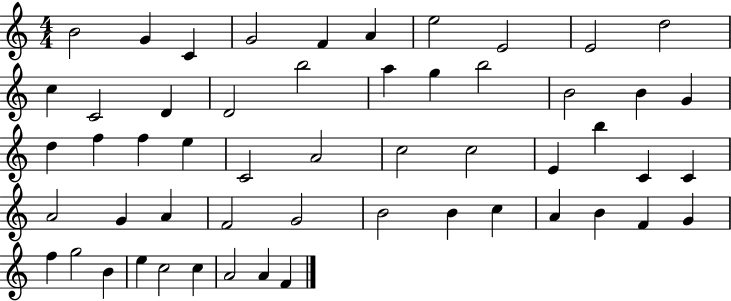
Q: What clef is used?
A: treble